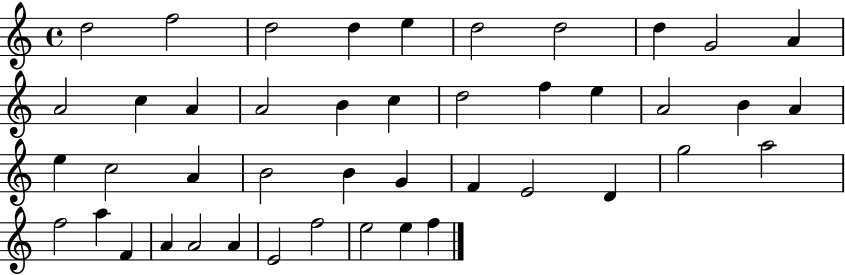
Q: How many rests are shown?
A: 0